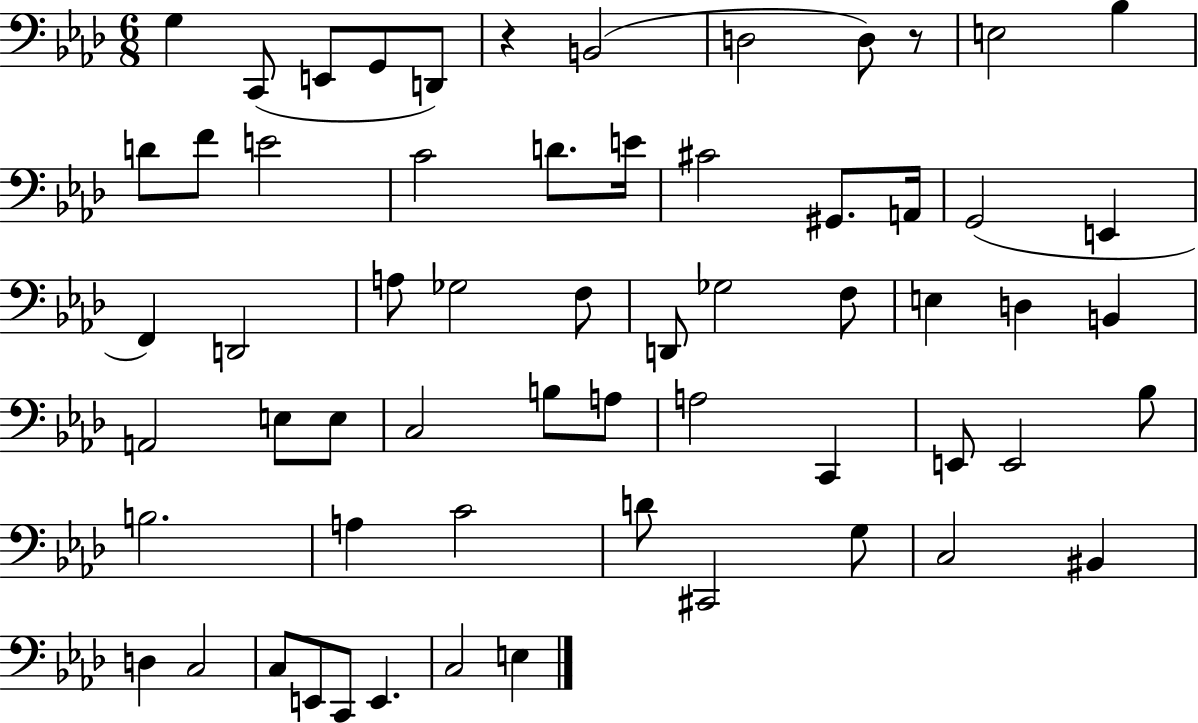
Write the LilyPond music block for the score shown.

{
  \clef bass
  \numericTimeSignature
  \time 6/8
  \key aes \major
  g4 c,8( e,8 g,8 d,8) | r4 b,2( | d2 d8) r8 | e2 bes4 | \break d'8 f'8 e'2 | c'2 d'8. e'16 | cis'2 gis,8. a,16 | g,2( e,4 | \break f,4) d,2 | a8 ges2 f8 | d,8 ges2 f8 | e4 d4 b,4 | \break a,2 e8 e8 | c2 b8 a8 | a2 c,4 | e,8 e,2 bes8 | \break b2. | a4 c'2 | d'8 cis,2 g8 | c2 bis,4 | \break d4 c2 | c8 e,8 c,8 e,4. | c2 e4 | \bar "|."
}